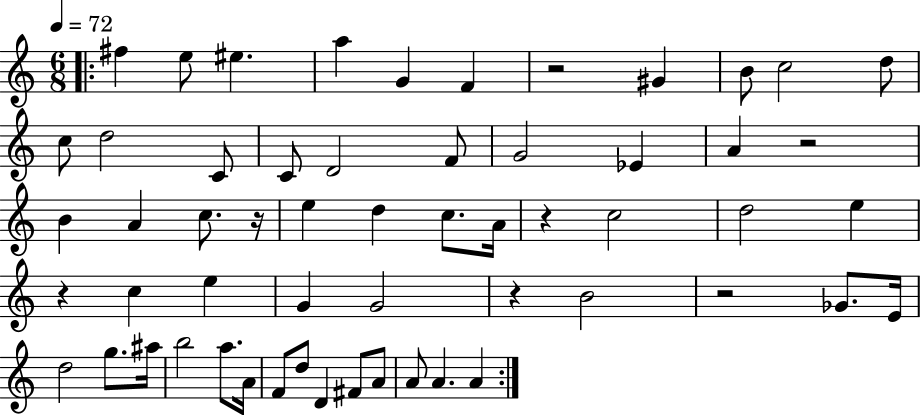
X:1
T:
M:6/8
L:1/8
Q:1/4=72
K:C
|: ^f2 e ^e3 | a2 G2 F2 | z4 ^G2 | B c4 d |
c d4 C | C D4 F | G4 _E2 | A2 z4 |
B2 A2 c3/2 z/2 | e2 d2 c3/2 A/2 | z2 c4 | d4 e2 |
z2 c2 e2 | G2 G4 | z2 B4 | z4 _G3/2 E/2 |
d4 g3/2 ^a/2 | b4 a3/2 A/2 | F d D2 ^F A | A A3 A2 :|